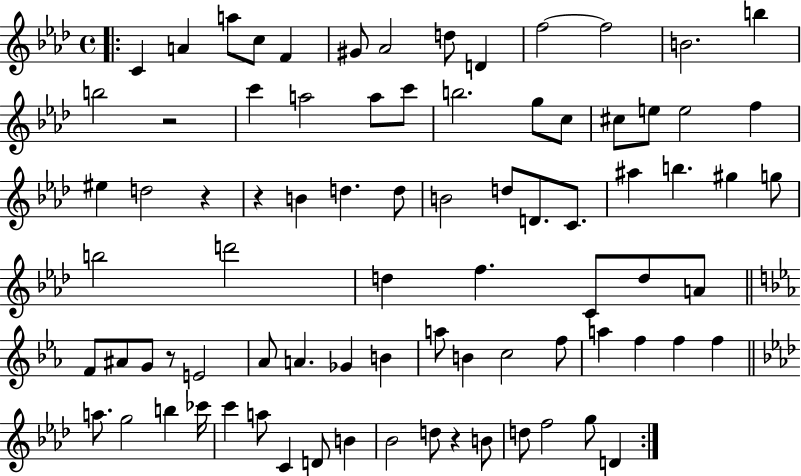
C4/q A4/q A5/e C5/e F4/q G#4/e Ab4/h D5/e D4/q F5/h F5/h B4/h. B5/q B5/h R/h C6/q A5/h A5/e C6/e B5/h. G5/e C5/e C#5/e E5/e E5/h F5/q E#5/q D5/h R/q R/q B4/q D5/q. D5/e B4/h D5/e D4/e. C4/e. A#5/q B5/q. G#5/q G5/e B5/h D6/h D5/q F5/q. C4/e D5/e A4/e F4/e A#4/e G4/e R/e E4/h Ab4/e A4/q. Gb4/q B4/q A5/e B4/q C5/h F5/e A5/q F5/q F5/q F5/q A5/e. G5/h B5/q Cb6/s C6/q A5/e C4/q D4/e B4/q Bb4/h D5/e R/q B4/e D5/e F5/h G5/e D4/q